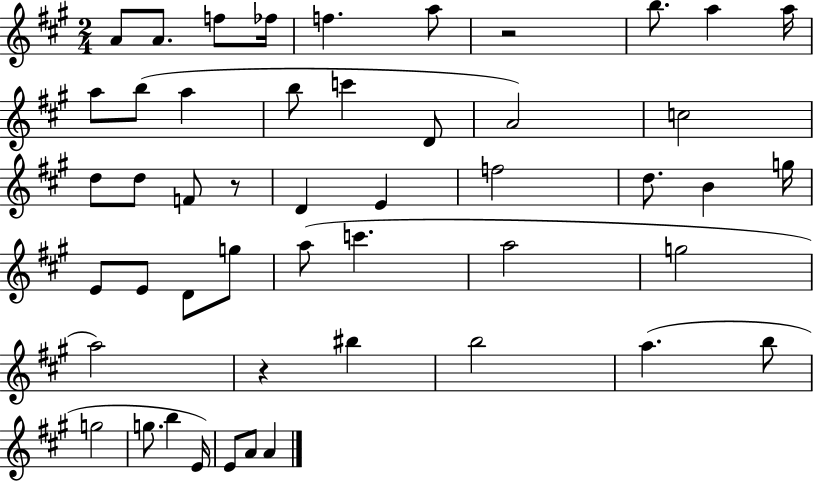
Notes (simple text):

A4/e A4/e. F5/e Fb5/s F5/q. A5/e R/h B5/e. A5/q A5/s A5/e B5/e A5/q B5/e C6/q D4/e A4/h C5/h D5/e D5/e F4/e R/e D4/q E4/q F5/h D5/e. B4/q G5/s E4/e E4/e D4/e G5/e A5/e C6/q. A5/h G5/h A5/h R/q B#5/q B5/h A5/q. B5/e G5/h G5/e. B5/q E4/s E4/e A4/e A4/q